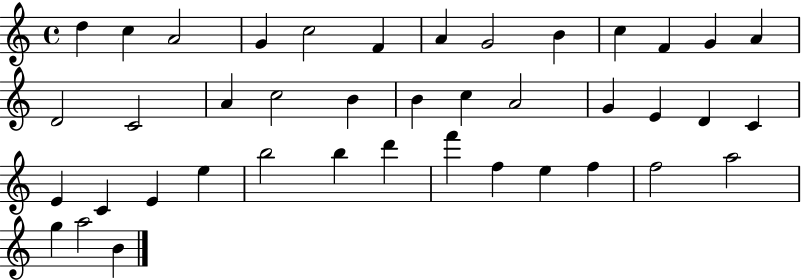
{
  \clef treble
  \time 4/4
  \defaultTimeSignature
  \key c \major
  d''4 c''4 a'2 | g'4 c''2 f'4 | a'4 g'2 b'4 | c''4 f'4 g'4 a'4 | \break d'2 c'2 | a'4 c''2 b'4 | b'4 c''4 a'2 | g'4 e'4 d'4 c'4 | \break e'4 c'4 e'4 e''4 | b''2 b''4 d'''4 | f'''4 f''4 e''4 f''4 | f''2 a''2 | \break g''4 a''2 b'4 | \bar "|."
}